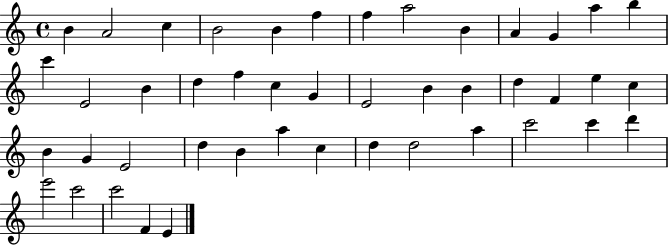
{
  \clef treble
  \time 4/4
  \defaultTimeSignature
  \key c \major
  b'4 a'2 c''4 | b'2 b'4 f''4 | f''4 a''2 b'4 | a'4 g'4 a''4 b''4 | \break c'''4 e'2 b'4 | d''4 f''4 c''4 g'4 | e'2 b'4 b'4 | d''4 f'4 e''4 c''4 | \break b'4 g'4 e'2 | d''4 b'4 a''4 c''4 | d''4 d''2 a''4 | c'''2 c'''4 d'''4 | \break e'''2 c'''2 | c'''2 f'4 e'4 | \bar "|."
}